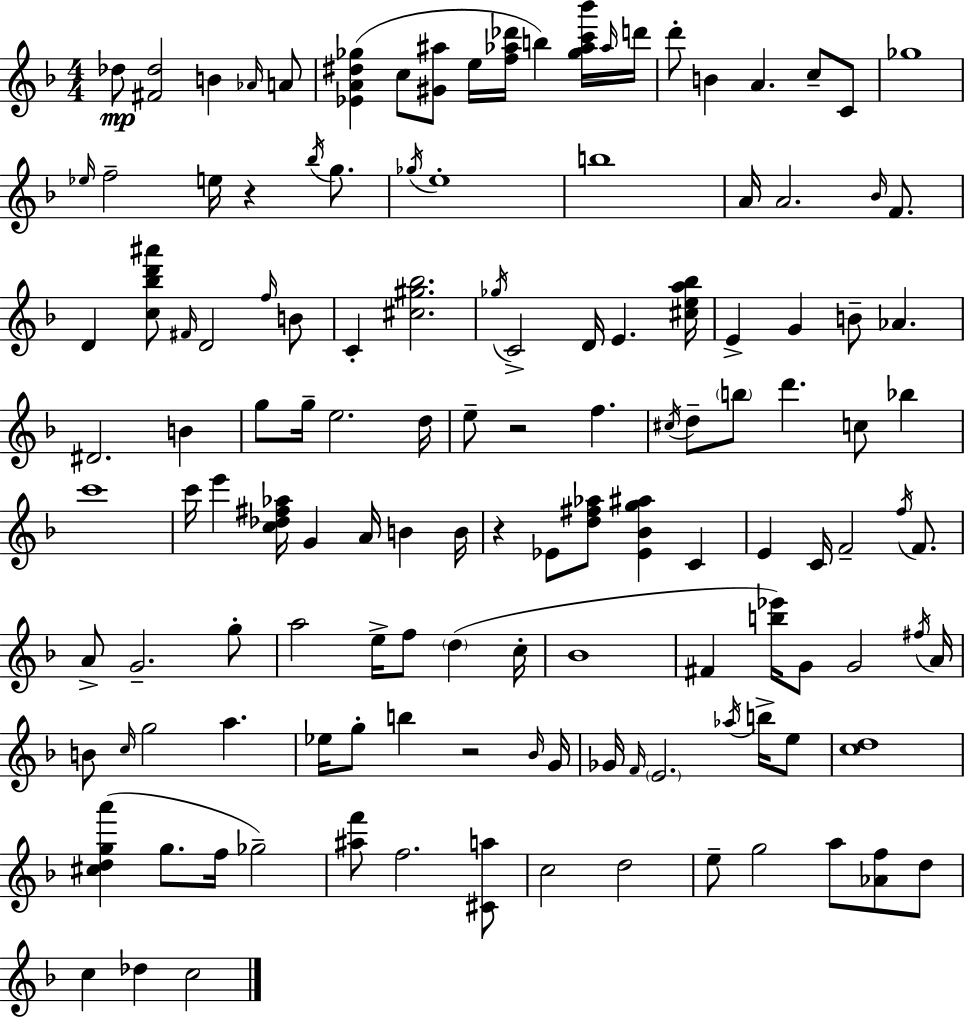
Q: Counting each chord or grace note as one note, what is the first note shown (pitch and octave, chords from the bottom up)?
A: Db5